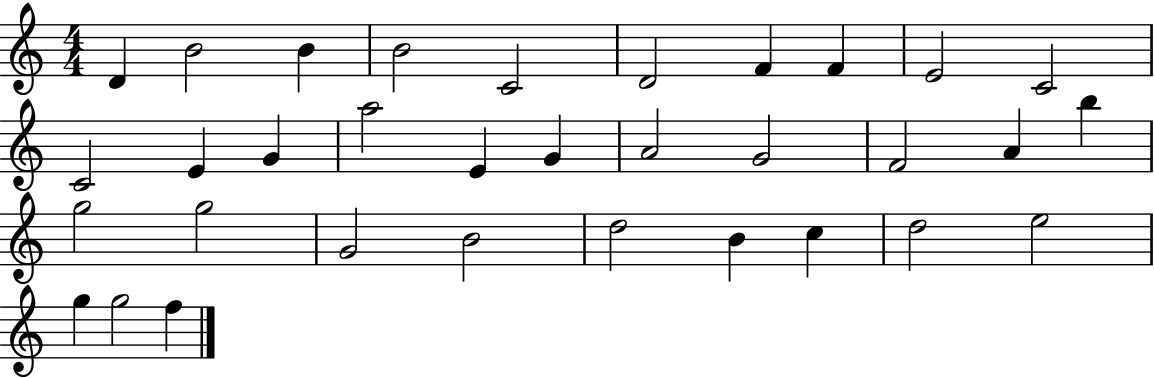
X:1
T:
M:4/4
L:1/8
K:C
D2 B4 B2 | B4 C4 | D4 F2 F2 | E4 C4 |
C4 E2 G2 | a4 E2 G2 | A4 G4 | F4 A2 b2 |
g4 g4 | G4 B4 | d4 B2 c2 | d4 e4 |
g2 g4 f2 |]